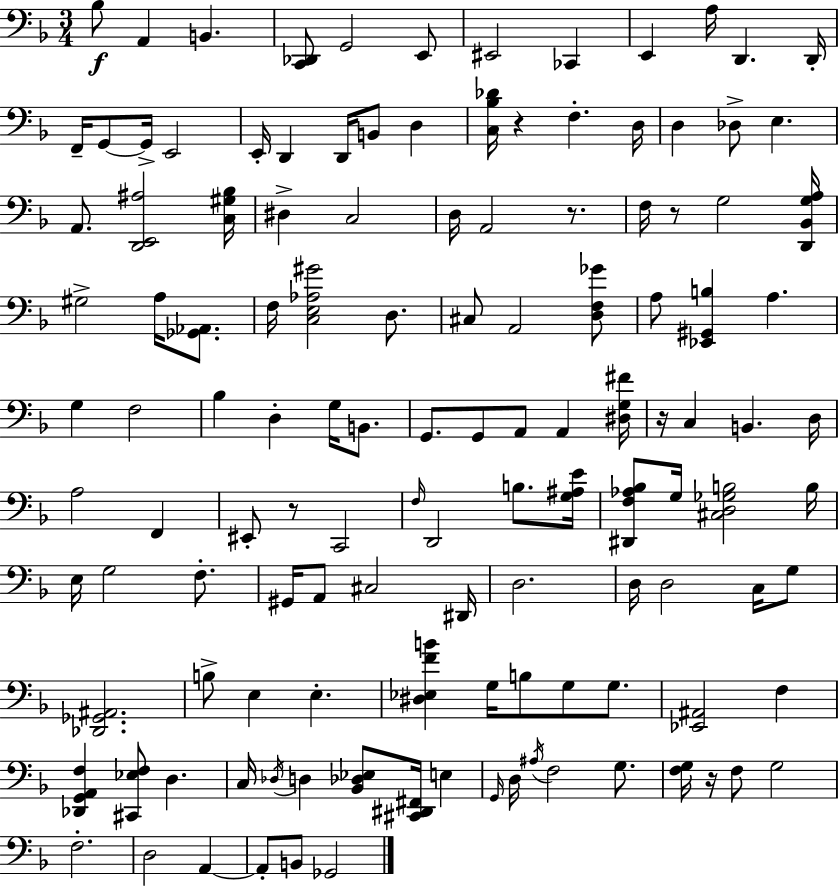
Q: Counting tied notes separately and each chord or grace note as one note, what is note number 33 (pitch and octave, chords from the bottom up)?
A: D3